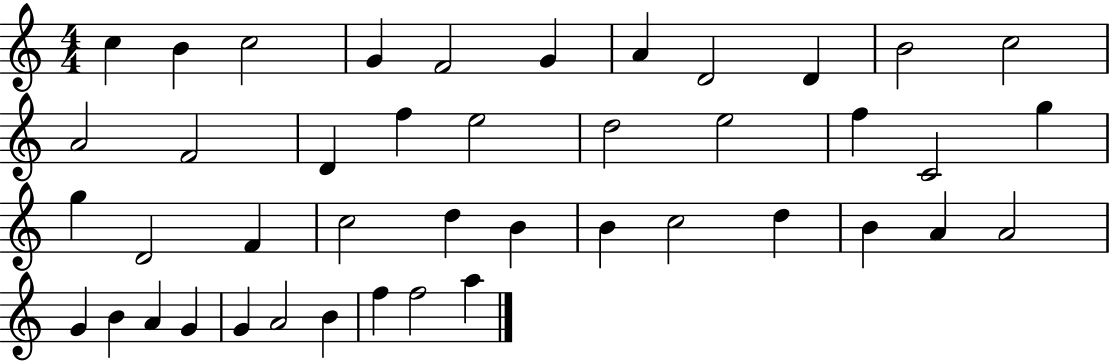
C5/q B4/q C5/h G4/q F4/h G4/q A4/q D4/h D4/q B4/h C5/h A4/h F4/h D4/q F5/q E5/h D5/h E5/h F5/q C4/h G5/q G5/q D4/h F4/q C5/h D5/q B4/q B4/q C5/h D5/q B4/q A4/q A4/h G4/q B4/q A4/q G4/q G4/q A4/h B4/q F5/q F5/h A5/q